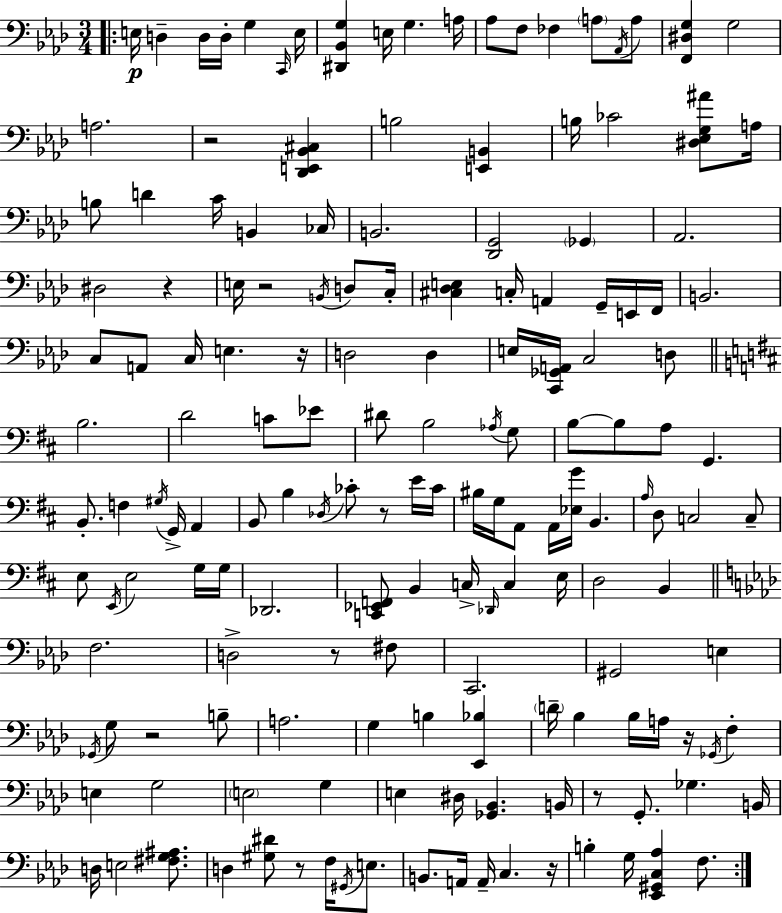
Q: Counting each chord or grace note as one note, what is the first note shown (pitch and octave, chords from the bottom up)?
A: E3